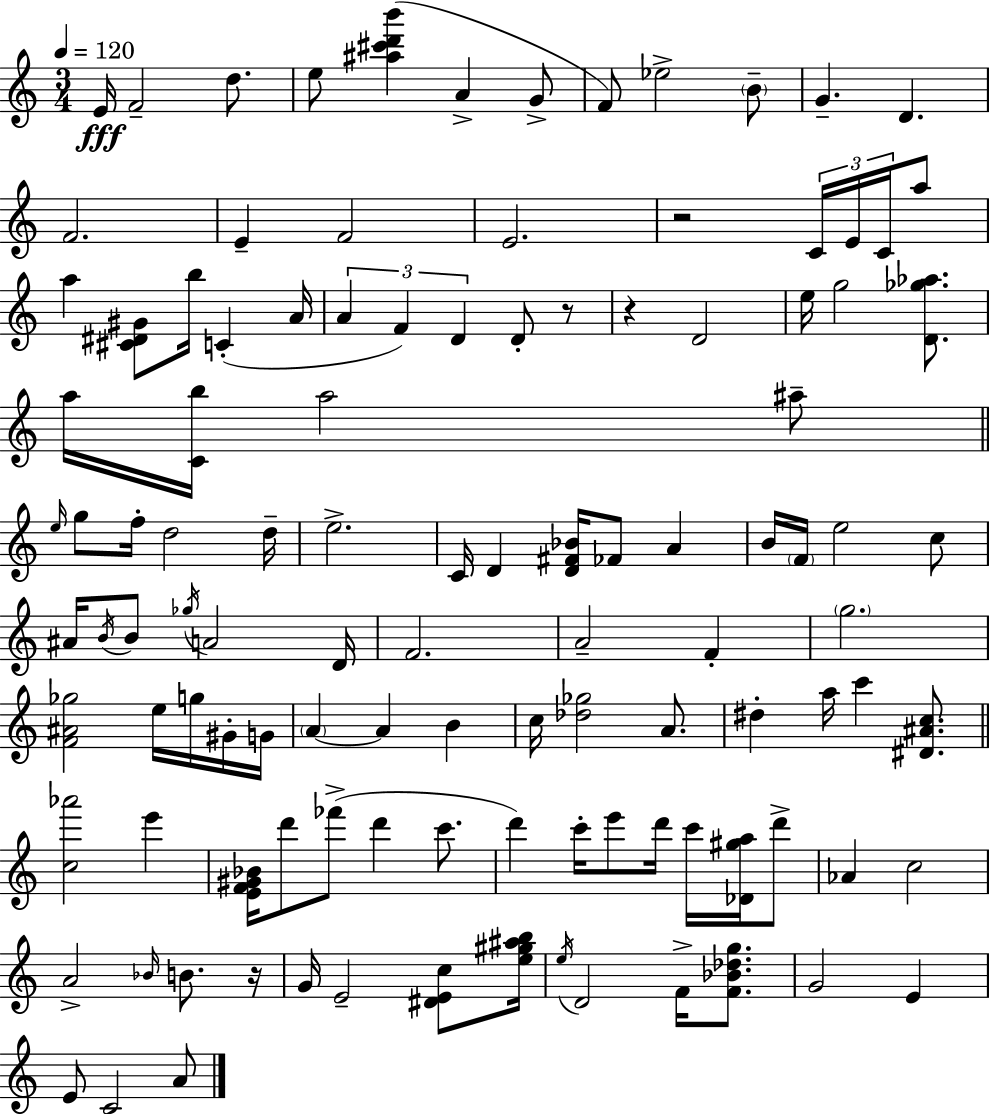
E4/s F4/h D5/e. E5/e [A#5,C#6,D6,B6]/q A4/q G4/e F4/e Eb5/h B4/e G4/q. D4/q. F4/h. E4/q F4/h E4/h. R/h 3(C4/s E4/s C4/s) A5/e A5/q [C#4,D#4,G#4]/e B5/s C4/q A4/s 3(A4/q F4/q D4/q) D4/e R/e R/q D4/h E5/s G5/h [D4,Gb5,Ab5]/e. A5/s [C4,B5]/s A5/h A#5/e {E5/s} G5/e F5/s D5/h D5/s E5/h. C4/s D4/q [D4,F#4,Bb4]/s Fb4/e A4/q B4/s F4/s E5/h C5/e A#4/s {B4/s} B4/e {Gb5/s} A4/h D4/s F4/h. A4/h F4/q G5/h. [F4,A#4,Gb5]/h E5/s G5/s G#4/s G4/s A4/q A4/q B4/q C5/s [Db5,Gb5]/h A4/e. D#5/q A5/s C6/q [D#4,A#4,C5]/e. [C5,Ab6]/h E6/q [E4,F4,G#4,Bb4]/s D6/e Fb6/e D6/q C6/e. D6/q C6/s E6/e D6/s C6/s [Db4,G#5,A5]/s D6/e Ab4/q C5/h A4/h {Bb4/s} B4/e. R/s G4/s E4/h [D#4,E4,C5]/e [E5,G#5,A#5,B5]/s {E5/s} D4/h F4/s [F4,Bb4,Db5,G5]/e. G4/h E4/q E4/e C4/h A4/e